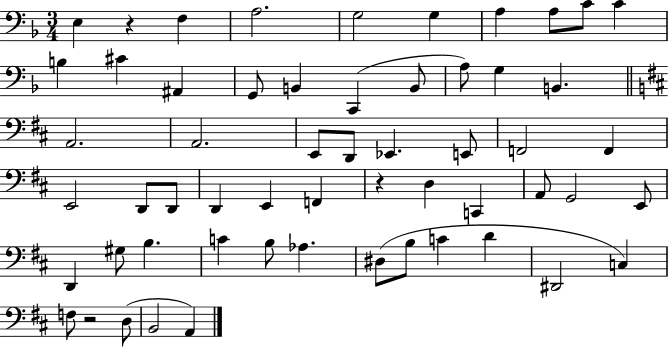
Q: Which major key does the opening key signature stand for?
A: F major